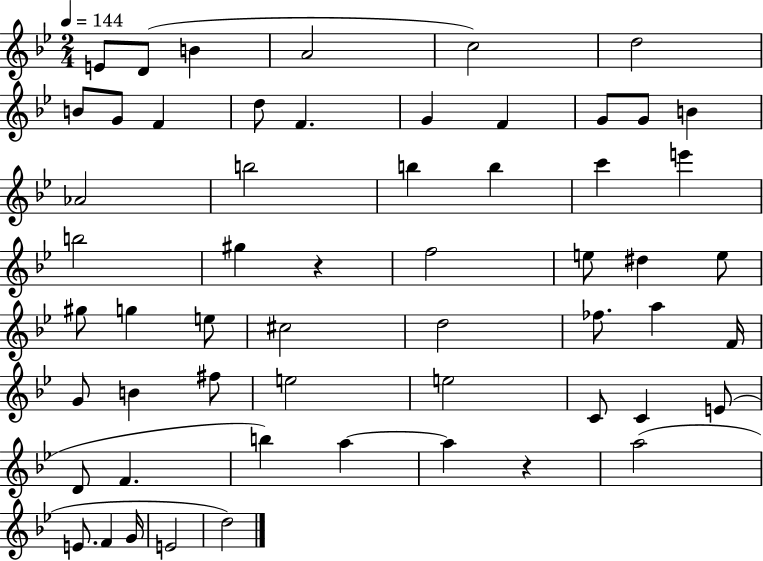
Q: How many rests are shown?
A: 2